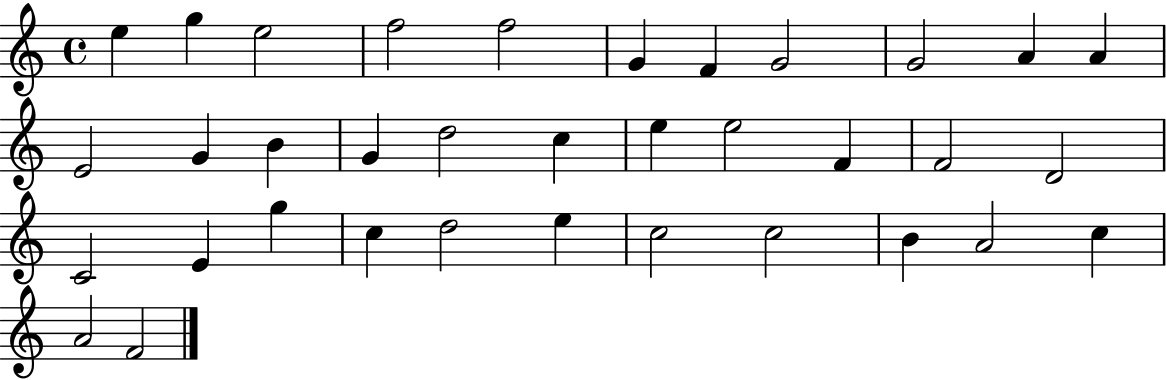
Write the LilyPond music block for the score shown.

{
  \clef treble
  \time 4/4
  \defaultTimeSignature
  \key c \major
  e''4 g''4 e''2 | f''2 f''2 | g'4 f'4 g'2 | g'2 a'4 a'4 | \break e'2 g'4 b'4 | g'4 d''2 c''4 | e''4 e''2 f'4 | f'2 d'2 | \break c'2 e'4 g''4 | c''4 d''2 e''4 | c''2 c''2 | b'4 a'2 c''4 | \break a'2 f'2 | \bar "|."
}